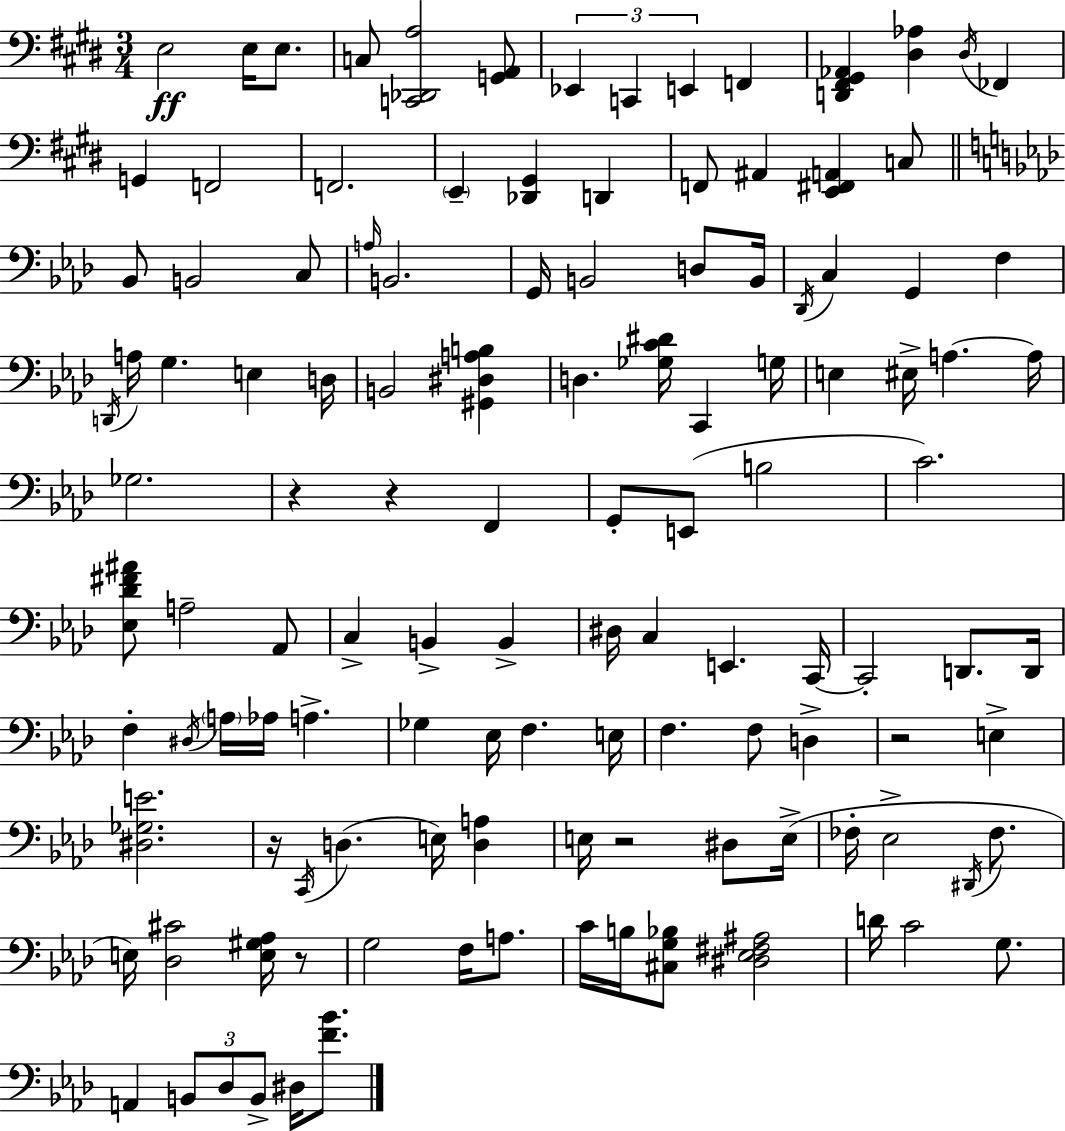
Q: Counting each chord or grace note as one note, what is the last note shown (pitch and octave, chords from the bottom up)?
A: [F4,Bb4]